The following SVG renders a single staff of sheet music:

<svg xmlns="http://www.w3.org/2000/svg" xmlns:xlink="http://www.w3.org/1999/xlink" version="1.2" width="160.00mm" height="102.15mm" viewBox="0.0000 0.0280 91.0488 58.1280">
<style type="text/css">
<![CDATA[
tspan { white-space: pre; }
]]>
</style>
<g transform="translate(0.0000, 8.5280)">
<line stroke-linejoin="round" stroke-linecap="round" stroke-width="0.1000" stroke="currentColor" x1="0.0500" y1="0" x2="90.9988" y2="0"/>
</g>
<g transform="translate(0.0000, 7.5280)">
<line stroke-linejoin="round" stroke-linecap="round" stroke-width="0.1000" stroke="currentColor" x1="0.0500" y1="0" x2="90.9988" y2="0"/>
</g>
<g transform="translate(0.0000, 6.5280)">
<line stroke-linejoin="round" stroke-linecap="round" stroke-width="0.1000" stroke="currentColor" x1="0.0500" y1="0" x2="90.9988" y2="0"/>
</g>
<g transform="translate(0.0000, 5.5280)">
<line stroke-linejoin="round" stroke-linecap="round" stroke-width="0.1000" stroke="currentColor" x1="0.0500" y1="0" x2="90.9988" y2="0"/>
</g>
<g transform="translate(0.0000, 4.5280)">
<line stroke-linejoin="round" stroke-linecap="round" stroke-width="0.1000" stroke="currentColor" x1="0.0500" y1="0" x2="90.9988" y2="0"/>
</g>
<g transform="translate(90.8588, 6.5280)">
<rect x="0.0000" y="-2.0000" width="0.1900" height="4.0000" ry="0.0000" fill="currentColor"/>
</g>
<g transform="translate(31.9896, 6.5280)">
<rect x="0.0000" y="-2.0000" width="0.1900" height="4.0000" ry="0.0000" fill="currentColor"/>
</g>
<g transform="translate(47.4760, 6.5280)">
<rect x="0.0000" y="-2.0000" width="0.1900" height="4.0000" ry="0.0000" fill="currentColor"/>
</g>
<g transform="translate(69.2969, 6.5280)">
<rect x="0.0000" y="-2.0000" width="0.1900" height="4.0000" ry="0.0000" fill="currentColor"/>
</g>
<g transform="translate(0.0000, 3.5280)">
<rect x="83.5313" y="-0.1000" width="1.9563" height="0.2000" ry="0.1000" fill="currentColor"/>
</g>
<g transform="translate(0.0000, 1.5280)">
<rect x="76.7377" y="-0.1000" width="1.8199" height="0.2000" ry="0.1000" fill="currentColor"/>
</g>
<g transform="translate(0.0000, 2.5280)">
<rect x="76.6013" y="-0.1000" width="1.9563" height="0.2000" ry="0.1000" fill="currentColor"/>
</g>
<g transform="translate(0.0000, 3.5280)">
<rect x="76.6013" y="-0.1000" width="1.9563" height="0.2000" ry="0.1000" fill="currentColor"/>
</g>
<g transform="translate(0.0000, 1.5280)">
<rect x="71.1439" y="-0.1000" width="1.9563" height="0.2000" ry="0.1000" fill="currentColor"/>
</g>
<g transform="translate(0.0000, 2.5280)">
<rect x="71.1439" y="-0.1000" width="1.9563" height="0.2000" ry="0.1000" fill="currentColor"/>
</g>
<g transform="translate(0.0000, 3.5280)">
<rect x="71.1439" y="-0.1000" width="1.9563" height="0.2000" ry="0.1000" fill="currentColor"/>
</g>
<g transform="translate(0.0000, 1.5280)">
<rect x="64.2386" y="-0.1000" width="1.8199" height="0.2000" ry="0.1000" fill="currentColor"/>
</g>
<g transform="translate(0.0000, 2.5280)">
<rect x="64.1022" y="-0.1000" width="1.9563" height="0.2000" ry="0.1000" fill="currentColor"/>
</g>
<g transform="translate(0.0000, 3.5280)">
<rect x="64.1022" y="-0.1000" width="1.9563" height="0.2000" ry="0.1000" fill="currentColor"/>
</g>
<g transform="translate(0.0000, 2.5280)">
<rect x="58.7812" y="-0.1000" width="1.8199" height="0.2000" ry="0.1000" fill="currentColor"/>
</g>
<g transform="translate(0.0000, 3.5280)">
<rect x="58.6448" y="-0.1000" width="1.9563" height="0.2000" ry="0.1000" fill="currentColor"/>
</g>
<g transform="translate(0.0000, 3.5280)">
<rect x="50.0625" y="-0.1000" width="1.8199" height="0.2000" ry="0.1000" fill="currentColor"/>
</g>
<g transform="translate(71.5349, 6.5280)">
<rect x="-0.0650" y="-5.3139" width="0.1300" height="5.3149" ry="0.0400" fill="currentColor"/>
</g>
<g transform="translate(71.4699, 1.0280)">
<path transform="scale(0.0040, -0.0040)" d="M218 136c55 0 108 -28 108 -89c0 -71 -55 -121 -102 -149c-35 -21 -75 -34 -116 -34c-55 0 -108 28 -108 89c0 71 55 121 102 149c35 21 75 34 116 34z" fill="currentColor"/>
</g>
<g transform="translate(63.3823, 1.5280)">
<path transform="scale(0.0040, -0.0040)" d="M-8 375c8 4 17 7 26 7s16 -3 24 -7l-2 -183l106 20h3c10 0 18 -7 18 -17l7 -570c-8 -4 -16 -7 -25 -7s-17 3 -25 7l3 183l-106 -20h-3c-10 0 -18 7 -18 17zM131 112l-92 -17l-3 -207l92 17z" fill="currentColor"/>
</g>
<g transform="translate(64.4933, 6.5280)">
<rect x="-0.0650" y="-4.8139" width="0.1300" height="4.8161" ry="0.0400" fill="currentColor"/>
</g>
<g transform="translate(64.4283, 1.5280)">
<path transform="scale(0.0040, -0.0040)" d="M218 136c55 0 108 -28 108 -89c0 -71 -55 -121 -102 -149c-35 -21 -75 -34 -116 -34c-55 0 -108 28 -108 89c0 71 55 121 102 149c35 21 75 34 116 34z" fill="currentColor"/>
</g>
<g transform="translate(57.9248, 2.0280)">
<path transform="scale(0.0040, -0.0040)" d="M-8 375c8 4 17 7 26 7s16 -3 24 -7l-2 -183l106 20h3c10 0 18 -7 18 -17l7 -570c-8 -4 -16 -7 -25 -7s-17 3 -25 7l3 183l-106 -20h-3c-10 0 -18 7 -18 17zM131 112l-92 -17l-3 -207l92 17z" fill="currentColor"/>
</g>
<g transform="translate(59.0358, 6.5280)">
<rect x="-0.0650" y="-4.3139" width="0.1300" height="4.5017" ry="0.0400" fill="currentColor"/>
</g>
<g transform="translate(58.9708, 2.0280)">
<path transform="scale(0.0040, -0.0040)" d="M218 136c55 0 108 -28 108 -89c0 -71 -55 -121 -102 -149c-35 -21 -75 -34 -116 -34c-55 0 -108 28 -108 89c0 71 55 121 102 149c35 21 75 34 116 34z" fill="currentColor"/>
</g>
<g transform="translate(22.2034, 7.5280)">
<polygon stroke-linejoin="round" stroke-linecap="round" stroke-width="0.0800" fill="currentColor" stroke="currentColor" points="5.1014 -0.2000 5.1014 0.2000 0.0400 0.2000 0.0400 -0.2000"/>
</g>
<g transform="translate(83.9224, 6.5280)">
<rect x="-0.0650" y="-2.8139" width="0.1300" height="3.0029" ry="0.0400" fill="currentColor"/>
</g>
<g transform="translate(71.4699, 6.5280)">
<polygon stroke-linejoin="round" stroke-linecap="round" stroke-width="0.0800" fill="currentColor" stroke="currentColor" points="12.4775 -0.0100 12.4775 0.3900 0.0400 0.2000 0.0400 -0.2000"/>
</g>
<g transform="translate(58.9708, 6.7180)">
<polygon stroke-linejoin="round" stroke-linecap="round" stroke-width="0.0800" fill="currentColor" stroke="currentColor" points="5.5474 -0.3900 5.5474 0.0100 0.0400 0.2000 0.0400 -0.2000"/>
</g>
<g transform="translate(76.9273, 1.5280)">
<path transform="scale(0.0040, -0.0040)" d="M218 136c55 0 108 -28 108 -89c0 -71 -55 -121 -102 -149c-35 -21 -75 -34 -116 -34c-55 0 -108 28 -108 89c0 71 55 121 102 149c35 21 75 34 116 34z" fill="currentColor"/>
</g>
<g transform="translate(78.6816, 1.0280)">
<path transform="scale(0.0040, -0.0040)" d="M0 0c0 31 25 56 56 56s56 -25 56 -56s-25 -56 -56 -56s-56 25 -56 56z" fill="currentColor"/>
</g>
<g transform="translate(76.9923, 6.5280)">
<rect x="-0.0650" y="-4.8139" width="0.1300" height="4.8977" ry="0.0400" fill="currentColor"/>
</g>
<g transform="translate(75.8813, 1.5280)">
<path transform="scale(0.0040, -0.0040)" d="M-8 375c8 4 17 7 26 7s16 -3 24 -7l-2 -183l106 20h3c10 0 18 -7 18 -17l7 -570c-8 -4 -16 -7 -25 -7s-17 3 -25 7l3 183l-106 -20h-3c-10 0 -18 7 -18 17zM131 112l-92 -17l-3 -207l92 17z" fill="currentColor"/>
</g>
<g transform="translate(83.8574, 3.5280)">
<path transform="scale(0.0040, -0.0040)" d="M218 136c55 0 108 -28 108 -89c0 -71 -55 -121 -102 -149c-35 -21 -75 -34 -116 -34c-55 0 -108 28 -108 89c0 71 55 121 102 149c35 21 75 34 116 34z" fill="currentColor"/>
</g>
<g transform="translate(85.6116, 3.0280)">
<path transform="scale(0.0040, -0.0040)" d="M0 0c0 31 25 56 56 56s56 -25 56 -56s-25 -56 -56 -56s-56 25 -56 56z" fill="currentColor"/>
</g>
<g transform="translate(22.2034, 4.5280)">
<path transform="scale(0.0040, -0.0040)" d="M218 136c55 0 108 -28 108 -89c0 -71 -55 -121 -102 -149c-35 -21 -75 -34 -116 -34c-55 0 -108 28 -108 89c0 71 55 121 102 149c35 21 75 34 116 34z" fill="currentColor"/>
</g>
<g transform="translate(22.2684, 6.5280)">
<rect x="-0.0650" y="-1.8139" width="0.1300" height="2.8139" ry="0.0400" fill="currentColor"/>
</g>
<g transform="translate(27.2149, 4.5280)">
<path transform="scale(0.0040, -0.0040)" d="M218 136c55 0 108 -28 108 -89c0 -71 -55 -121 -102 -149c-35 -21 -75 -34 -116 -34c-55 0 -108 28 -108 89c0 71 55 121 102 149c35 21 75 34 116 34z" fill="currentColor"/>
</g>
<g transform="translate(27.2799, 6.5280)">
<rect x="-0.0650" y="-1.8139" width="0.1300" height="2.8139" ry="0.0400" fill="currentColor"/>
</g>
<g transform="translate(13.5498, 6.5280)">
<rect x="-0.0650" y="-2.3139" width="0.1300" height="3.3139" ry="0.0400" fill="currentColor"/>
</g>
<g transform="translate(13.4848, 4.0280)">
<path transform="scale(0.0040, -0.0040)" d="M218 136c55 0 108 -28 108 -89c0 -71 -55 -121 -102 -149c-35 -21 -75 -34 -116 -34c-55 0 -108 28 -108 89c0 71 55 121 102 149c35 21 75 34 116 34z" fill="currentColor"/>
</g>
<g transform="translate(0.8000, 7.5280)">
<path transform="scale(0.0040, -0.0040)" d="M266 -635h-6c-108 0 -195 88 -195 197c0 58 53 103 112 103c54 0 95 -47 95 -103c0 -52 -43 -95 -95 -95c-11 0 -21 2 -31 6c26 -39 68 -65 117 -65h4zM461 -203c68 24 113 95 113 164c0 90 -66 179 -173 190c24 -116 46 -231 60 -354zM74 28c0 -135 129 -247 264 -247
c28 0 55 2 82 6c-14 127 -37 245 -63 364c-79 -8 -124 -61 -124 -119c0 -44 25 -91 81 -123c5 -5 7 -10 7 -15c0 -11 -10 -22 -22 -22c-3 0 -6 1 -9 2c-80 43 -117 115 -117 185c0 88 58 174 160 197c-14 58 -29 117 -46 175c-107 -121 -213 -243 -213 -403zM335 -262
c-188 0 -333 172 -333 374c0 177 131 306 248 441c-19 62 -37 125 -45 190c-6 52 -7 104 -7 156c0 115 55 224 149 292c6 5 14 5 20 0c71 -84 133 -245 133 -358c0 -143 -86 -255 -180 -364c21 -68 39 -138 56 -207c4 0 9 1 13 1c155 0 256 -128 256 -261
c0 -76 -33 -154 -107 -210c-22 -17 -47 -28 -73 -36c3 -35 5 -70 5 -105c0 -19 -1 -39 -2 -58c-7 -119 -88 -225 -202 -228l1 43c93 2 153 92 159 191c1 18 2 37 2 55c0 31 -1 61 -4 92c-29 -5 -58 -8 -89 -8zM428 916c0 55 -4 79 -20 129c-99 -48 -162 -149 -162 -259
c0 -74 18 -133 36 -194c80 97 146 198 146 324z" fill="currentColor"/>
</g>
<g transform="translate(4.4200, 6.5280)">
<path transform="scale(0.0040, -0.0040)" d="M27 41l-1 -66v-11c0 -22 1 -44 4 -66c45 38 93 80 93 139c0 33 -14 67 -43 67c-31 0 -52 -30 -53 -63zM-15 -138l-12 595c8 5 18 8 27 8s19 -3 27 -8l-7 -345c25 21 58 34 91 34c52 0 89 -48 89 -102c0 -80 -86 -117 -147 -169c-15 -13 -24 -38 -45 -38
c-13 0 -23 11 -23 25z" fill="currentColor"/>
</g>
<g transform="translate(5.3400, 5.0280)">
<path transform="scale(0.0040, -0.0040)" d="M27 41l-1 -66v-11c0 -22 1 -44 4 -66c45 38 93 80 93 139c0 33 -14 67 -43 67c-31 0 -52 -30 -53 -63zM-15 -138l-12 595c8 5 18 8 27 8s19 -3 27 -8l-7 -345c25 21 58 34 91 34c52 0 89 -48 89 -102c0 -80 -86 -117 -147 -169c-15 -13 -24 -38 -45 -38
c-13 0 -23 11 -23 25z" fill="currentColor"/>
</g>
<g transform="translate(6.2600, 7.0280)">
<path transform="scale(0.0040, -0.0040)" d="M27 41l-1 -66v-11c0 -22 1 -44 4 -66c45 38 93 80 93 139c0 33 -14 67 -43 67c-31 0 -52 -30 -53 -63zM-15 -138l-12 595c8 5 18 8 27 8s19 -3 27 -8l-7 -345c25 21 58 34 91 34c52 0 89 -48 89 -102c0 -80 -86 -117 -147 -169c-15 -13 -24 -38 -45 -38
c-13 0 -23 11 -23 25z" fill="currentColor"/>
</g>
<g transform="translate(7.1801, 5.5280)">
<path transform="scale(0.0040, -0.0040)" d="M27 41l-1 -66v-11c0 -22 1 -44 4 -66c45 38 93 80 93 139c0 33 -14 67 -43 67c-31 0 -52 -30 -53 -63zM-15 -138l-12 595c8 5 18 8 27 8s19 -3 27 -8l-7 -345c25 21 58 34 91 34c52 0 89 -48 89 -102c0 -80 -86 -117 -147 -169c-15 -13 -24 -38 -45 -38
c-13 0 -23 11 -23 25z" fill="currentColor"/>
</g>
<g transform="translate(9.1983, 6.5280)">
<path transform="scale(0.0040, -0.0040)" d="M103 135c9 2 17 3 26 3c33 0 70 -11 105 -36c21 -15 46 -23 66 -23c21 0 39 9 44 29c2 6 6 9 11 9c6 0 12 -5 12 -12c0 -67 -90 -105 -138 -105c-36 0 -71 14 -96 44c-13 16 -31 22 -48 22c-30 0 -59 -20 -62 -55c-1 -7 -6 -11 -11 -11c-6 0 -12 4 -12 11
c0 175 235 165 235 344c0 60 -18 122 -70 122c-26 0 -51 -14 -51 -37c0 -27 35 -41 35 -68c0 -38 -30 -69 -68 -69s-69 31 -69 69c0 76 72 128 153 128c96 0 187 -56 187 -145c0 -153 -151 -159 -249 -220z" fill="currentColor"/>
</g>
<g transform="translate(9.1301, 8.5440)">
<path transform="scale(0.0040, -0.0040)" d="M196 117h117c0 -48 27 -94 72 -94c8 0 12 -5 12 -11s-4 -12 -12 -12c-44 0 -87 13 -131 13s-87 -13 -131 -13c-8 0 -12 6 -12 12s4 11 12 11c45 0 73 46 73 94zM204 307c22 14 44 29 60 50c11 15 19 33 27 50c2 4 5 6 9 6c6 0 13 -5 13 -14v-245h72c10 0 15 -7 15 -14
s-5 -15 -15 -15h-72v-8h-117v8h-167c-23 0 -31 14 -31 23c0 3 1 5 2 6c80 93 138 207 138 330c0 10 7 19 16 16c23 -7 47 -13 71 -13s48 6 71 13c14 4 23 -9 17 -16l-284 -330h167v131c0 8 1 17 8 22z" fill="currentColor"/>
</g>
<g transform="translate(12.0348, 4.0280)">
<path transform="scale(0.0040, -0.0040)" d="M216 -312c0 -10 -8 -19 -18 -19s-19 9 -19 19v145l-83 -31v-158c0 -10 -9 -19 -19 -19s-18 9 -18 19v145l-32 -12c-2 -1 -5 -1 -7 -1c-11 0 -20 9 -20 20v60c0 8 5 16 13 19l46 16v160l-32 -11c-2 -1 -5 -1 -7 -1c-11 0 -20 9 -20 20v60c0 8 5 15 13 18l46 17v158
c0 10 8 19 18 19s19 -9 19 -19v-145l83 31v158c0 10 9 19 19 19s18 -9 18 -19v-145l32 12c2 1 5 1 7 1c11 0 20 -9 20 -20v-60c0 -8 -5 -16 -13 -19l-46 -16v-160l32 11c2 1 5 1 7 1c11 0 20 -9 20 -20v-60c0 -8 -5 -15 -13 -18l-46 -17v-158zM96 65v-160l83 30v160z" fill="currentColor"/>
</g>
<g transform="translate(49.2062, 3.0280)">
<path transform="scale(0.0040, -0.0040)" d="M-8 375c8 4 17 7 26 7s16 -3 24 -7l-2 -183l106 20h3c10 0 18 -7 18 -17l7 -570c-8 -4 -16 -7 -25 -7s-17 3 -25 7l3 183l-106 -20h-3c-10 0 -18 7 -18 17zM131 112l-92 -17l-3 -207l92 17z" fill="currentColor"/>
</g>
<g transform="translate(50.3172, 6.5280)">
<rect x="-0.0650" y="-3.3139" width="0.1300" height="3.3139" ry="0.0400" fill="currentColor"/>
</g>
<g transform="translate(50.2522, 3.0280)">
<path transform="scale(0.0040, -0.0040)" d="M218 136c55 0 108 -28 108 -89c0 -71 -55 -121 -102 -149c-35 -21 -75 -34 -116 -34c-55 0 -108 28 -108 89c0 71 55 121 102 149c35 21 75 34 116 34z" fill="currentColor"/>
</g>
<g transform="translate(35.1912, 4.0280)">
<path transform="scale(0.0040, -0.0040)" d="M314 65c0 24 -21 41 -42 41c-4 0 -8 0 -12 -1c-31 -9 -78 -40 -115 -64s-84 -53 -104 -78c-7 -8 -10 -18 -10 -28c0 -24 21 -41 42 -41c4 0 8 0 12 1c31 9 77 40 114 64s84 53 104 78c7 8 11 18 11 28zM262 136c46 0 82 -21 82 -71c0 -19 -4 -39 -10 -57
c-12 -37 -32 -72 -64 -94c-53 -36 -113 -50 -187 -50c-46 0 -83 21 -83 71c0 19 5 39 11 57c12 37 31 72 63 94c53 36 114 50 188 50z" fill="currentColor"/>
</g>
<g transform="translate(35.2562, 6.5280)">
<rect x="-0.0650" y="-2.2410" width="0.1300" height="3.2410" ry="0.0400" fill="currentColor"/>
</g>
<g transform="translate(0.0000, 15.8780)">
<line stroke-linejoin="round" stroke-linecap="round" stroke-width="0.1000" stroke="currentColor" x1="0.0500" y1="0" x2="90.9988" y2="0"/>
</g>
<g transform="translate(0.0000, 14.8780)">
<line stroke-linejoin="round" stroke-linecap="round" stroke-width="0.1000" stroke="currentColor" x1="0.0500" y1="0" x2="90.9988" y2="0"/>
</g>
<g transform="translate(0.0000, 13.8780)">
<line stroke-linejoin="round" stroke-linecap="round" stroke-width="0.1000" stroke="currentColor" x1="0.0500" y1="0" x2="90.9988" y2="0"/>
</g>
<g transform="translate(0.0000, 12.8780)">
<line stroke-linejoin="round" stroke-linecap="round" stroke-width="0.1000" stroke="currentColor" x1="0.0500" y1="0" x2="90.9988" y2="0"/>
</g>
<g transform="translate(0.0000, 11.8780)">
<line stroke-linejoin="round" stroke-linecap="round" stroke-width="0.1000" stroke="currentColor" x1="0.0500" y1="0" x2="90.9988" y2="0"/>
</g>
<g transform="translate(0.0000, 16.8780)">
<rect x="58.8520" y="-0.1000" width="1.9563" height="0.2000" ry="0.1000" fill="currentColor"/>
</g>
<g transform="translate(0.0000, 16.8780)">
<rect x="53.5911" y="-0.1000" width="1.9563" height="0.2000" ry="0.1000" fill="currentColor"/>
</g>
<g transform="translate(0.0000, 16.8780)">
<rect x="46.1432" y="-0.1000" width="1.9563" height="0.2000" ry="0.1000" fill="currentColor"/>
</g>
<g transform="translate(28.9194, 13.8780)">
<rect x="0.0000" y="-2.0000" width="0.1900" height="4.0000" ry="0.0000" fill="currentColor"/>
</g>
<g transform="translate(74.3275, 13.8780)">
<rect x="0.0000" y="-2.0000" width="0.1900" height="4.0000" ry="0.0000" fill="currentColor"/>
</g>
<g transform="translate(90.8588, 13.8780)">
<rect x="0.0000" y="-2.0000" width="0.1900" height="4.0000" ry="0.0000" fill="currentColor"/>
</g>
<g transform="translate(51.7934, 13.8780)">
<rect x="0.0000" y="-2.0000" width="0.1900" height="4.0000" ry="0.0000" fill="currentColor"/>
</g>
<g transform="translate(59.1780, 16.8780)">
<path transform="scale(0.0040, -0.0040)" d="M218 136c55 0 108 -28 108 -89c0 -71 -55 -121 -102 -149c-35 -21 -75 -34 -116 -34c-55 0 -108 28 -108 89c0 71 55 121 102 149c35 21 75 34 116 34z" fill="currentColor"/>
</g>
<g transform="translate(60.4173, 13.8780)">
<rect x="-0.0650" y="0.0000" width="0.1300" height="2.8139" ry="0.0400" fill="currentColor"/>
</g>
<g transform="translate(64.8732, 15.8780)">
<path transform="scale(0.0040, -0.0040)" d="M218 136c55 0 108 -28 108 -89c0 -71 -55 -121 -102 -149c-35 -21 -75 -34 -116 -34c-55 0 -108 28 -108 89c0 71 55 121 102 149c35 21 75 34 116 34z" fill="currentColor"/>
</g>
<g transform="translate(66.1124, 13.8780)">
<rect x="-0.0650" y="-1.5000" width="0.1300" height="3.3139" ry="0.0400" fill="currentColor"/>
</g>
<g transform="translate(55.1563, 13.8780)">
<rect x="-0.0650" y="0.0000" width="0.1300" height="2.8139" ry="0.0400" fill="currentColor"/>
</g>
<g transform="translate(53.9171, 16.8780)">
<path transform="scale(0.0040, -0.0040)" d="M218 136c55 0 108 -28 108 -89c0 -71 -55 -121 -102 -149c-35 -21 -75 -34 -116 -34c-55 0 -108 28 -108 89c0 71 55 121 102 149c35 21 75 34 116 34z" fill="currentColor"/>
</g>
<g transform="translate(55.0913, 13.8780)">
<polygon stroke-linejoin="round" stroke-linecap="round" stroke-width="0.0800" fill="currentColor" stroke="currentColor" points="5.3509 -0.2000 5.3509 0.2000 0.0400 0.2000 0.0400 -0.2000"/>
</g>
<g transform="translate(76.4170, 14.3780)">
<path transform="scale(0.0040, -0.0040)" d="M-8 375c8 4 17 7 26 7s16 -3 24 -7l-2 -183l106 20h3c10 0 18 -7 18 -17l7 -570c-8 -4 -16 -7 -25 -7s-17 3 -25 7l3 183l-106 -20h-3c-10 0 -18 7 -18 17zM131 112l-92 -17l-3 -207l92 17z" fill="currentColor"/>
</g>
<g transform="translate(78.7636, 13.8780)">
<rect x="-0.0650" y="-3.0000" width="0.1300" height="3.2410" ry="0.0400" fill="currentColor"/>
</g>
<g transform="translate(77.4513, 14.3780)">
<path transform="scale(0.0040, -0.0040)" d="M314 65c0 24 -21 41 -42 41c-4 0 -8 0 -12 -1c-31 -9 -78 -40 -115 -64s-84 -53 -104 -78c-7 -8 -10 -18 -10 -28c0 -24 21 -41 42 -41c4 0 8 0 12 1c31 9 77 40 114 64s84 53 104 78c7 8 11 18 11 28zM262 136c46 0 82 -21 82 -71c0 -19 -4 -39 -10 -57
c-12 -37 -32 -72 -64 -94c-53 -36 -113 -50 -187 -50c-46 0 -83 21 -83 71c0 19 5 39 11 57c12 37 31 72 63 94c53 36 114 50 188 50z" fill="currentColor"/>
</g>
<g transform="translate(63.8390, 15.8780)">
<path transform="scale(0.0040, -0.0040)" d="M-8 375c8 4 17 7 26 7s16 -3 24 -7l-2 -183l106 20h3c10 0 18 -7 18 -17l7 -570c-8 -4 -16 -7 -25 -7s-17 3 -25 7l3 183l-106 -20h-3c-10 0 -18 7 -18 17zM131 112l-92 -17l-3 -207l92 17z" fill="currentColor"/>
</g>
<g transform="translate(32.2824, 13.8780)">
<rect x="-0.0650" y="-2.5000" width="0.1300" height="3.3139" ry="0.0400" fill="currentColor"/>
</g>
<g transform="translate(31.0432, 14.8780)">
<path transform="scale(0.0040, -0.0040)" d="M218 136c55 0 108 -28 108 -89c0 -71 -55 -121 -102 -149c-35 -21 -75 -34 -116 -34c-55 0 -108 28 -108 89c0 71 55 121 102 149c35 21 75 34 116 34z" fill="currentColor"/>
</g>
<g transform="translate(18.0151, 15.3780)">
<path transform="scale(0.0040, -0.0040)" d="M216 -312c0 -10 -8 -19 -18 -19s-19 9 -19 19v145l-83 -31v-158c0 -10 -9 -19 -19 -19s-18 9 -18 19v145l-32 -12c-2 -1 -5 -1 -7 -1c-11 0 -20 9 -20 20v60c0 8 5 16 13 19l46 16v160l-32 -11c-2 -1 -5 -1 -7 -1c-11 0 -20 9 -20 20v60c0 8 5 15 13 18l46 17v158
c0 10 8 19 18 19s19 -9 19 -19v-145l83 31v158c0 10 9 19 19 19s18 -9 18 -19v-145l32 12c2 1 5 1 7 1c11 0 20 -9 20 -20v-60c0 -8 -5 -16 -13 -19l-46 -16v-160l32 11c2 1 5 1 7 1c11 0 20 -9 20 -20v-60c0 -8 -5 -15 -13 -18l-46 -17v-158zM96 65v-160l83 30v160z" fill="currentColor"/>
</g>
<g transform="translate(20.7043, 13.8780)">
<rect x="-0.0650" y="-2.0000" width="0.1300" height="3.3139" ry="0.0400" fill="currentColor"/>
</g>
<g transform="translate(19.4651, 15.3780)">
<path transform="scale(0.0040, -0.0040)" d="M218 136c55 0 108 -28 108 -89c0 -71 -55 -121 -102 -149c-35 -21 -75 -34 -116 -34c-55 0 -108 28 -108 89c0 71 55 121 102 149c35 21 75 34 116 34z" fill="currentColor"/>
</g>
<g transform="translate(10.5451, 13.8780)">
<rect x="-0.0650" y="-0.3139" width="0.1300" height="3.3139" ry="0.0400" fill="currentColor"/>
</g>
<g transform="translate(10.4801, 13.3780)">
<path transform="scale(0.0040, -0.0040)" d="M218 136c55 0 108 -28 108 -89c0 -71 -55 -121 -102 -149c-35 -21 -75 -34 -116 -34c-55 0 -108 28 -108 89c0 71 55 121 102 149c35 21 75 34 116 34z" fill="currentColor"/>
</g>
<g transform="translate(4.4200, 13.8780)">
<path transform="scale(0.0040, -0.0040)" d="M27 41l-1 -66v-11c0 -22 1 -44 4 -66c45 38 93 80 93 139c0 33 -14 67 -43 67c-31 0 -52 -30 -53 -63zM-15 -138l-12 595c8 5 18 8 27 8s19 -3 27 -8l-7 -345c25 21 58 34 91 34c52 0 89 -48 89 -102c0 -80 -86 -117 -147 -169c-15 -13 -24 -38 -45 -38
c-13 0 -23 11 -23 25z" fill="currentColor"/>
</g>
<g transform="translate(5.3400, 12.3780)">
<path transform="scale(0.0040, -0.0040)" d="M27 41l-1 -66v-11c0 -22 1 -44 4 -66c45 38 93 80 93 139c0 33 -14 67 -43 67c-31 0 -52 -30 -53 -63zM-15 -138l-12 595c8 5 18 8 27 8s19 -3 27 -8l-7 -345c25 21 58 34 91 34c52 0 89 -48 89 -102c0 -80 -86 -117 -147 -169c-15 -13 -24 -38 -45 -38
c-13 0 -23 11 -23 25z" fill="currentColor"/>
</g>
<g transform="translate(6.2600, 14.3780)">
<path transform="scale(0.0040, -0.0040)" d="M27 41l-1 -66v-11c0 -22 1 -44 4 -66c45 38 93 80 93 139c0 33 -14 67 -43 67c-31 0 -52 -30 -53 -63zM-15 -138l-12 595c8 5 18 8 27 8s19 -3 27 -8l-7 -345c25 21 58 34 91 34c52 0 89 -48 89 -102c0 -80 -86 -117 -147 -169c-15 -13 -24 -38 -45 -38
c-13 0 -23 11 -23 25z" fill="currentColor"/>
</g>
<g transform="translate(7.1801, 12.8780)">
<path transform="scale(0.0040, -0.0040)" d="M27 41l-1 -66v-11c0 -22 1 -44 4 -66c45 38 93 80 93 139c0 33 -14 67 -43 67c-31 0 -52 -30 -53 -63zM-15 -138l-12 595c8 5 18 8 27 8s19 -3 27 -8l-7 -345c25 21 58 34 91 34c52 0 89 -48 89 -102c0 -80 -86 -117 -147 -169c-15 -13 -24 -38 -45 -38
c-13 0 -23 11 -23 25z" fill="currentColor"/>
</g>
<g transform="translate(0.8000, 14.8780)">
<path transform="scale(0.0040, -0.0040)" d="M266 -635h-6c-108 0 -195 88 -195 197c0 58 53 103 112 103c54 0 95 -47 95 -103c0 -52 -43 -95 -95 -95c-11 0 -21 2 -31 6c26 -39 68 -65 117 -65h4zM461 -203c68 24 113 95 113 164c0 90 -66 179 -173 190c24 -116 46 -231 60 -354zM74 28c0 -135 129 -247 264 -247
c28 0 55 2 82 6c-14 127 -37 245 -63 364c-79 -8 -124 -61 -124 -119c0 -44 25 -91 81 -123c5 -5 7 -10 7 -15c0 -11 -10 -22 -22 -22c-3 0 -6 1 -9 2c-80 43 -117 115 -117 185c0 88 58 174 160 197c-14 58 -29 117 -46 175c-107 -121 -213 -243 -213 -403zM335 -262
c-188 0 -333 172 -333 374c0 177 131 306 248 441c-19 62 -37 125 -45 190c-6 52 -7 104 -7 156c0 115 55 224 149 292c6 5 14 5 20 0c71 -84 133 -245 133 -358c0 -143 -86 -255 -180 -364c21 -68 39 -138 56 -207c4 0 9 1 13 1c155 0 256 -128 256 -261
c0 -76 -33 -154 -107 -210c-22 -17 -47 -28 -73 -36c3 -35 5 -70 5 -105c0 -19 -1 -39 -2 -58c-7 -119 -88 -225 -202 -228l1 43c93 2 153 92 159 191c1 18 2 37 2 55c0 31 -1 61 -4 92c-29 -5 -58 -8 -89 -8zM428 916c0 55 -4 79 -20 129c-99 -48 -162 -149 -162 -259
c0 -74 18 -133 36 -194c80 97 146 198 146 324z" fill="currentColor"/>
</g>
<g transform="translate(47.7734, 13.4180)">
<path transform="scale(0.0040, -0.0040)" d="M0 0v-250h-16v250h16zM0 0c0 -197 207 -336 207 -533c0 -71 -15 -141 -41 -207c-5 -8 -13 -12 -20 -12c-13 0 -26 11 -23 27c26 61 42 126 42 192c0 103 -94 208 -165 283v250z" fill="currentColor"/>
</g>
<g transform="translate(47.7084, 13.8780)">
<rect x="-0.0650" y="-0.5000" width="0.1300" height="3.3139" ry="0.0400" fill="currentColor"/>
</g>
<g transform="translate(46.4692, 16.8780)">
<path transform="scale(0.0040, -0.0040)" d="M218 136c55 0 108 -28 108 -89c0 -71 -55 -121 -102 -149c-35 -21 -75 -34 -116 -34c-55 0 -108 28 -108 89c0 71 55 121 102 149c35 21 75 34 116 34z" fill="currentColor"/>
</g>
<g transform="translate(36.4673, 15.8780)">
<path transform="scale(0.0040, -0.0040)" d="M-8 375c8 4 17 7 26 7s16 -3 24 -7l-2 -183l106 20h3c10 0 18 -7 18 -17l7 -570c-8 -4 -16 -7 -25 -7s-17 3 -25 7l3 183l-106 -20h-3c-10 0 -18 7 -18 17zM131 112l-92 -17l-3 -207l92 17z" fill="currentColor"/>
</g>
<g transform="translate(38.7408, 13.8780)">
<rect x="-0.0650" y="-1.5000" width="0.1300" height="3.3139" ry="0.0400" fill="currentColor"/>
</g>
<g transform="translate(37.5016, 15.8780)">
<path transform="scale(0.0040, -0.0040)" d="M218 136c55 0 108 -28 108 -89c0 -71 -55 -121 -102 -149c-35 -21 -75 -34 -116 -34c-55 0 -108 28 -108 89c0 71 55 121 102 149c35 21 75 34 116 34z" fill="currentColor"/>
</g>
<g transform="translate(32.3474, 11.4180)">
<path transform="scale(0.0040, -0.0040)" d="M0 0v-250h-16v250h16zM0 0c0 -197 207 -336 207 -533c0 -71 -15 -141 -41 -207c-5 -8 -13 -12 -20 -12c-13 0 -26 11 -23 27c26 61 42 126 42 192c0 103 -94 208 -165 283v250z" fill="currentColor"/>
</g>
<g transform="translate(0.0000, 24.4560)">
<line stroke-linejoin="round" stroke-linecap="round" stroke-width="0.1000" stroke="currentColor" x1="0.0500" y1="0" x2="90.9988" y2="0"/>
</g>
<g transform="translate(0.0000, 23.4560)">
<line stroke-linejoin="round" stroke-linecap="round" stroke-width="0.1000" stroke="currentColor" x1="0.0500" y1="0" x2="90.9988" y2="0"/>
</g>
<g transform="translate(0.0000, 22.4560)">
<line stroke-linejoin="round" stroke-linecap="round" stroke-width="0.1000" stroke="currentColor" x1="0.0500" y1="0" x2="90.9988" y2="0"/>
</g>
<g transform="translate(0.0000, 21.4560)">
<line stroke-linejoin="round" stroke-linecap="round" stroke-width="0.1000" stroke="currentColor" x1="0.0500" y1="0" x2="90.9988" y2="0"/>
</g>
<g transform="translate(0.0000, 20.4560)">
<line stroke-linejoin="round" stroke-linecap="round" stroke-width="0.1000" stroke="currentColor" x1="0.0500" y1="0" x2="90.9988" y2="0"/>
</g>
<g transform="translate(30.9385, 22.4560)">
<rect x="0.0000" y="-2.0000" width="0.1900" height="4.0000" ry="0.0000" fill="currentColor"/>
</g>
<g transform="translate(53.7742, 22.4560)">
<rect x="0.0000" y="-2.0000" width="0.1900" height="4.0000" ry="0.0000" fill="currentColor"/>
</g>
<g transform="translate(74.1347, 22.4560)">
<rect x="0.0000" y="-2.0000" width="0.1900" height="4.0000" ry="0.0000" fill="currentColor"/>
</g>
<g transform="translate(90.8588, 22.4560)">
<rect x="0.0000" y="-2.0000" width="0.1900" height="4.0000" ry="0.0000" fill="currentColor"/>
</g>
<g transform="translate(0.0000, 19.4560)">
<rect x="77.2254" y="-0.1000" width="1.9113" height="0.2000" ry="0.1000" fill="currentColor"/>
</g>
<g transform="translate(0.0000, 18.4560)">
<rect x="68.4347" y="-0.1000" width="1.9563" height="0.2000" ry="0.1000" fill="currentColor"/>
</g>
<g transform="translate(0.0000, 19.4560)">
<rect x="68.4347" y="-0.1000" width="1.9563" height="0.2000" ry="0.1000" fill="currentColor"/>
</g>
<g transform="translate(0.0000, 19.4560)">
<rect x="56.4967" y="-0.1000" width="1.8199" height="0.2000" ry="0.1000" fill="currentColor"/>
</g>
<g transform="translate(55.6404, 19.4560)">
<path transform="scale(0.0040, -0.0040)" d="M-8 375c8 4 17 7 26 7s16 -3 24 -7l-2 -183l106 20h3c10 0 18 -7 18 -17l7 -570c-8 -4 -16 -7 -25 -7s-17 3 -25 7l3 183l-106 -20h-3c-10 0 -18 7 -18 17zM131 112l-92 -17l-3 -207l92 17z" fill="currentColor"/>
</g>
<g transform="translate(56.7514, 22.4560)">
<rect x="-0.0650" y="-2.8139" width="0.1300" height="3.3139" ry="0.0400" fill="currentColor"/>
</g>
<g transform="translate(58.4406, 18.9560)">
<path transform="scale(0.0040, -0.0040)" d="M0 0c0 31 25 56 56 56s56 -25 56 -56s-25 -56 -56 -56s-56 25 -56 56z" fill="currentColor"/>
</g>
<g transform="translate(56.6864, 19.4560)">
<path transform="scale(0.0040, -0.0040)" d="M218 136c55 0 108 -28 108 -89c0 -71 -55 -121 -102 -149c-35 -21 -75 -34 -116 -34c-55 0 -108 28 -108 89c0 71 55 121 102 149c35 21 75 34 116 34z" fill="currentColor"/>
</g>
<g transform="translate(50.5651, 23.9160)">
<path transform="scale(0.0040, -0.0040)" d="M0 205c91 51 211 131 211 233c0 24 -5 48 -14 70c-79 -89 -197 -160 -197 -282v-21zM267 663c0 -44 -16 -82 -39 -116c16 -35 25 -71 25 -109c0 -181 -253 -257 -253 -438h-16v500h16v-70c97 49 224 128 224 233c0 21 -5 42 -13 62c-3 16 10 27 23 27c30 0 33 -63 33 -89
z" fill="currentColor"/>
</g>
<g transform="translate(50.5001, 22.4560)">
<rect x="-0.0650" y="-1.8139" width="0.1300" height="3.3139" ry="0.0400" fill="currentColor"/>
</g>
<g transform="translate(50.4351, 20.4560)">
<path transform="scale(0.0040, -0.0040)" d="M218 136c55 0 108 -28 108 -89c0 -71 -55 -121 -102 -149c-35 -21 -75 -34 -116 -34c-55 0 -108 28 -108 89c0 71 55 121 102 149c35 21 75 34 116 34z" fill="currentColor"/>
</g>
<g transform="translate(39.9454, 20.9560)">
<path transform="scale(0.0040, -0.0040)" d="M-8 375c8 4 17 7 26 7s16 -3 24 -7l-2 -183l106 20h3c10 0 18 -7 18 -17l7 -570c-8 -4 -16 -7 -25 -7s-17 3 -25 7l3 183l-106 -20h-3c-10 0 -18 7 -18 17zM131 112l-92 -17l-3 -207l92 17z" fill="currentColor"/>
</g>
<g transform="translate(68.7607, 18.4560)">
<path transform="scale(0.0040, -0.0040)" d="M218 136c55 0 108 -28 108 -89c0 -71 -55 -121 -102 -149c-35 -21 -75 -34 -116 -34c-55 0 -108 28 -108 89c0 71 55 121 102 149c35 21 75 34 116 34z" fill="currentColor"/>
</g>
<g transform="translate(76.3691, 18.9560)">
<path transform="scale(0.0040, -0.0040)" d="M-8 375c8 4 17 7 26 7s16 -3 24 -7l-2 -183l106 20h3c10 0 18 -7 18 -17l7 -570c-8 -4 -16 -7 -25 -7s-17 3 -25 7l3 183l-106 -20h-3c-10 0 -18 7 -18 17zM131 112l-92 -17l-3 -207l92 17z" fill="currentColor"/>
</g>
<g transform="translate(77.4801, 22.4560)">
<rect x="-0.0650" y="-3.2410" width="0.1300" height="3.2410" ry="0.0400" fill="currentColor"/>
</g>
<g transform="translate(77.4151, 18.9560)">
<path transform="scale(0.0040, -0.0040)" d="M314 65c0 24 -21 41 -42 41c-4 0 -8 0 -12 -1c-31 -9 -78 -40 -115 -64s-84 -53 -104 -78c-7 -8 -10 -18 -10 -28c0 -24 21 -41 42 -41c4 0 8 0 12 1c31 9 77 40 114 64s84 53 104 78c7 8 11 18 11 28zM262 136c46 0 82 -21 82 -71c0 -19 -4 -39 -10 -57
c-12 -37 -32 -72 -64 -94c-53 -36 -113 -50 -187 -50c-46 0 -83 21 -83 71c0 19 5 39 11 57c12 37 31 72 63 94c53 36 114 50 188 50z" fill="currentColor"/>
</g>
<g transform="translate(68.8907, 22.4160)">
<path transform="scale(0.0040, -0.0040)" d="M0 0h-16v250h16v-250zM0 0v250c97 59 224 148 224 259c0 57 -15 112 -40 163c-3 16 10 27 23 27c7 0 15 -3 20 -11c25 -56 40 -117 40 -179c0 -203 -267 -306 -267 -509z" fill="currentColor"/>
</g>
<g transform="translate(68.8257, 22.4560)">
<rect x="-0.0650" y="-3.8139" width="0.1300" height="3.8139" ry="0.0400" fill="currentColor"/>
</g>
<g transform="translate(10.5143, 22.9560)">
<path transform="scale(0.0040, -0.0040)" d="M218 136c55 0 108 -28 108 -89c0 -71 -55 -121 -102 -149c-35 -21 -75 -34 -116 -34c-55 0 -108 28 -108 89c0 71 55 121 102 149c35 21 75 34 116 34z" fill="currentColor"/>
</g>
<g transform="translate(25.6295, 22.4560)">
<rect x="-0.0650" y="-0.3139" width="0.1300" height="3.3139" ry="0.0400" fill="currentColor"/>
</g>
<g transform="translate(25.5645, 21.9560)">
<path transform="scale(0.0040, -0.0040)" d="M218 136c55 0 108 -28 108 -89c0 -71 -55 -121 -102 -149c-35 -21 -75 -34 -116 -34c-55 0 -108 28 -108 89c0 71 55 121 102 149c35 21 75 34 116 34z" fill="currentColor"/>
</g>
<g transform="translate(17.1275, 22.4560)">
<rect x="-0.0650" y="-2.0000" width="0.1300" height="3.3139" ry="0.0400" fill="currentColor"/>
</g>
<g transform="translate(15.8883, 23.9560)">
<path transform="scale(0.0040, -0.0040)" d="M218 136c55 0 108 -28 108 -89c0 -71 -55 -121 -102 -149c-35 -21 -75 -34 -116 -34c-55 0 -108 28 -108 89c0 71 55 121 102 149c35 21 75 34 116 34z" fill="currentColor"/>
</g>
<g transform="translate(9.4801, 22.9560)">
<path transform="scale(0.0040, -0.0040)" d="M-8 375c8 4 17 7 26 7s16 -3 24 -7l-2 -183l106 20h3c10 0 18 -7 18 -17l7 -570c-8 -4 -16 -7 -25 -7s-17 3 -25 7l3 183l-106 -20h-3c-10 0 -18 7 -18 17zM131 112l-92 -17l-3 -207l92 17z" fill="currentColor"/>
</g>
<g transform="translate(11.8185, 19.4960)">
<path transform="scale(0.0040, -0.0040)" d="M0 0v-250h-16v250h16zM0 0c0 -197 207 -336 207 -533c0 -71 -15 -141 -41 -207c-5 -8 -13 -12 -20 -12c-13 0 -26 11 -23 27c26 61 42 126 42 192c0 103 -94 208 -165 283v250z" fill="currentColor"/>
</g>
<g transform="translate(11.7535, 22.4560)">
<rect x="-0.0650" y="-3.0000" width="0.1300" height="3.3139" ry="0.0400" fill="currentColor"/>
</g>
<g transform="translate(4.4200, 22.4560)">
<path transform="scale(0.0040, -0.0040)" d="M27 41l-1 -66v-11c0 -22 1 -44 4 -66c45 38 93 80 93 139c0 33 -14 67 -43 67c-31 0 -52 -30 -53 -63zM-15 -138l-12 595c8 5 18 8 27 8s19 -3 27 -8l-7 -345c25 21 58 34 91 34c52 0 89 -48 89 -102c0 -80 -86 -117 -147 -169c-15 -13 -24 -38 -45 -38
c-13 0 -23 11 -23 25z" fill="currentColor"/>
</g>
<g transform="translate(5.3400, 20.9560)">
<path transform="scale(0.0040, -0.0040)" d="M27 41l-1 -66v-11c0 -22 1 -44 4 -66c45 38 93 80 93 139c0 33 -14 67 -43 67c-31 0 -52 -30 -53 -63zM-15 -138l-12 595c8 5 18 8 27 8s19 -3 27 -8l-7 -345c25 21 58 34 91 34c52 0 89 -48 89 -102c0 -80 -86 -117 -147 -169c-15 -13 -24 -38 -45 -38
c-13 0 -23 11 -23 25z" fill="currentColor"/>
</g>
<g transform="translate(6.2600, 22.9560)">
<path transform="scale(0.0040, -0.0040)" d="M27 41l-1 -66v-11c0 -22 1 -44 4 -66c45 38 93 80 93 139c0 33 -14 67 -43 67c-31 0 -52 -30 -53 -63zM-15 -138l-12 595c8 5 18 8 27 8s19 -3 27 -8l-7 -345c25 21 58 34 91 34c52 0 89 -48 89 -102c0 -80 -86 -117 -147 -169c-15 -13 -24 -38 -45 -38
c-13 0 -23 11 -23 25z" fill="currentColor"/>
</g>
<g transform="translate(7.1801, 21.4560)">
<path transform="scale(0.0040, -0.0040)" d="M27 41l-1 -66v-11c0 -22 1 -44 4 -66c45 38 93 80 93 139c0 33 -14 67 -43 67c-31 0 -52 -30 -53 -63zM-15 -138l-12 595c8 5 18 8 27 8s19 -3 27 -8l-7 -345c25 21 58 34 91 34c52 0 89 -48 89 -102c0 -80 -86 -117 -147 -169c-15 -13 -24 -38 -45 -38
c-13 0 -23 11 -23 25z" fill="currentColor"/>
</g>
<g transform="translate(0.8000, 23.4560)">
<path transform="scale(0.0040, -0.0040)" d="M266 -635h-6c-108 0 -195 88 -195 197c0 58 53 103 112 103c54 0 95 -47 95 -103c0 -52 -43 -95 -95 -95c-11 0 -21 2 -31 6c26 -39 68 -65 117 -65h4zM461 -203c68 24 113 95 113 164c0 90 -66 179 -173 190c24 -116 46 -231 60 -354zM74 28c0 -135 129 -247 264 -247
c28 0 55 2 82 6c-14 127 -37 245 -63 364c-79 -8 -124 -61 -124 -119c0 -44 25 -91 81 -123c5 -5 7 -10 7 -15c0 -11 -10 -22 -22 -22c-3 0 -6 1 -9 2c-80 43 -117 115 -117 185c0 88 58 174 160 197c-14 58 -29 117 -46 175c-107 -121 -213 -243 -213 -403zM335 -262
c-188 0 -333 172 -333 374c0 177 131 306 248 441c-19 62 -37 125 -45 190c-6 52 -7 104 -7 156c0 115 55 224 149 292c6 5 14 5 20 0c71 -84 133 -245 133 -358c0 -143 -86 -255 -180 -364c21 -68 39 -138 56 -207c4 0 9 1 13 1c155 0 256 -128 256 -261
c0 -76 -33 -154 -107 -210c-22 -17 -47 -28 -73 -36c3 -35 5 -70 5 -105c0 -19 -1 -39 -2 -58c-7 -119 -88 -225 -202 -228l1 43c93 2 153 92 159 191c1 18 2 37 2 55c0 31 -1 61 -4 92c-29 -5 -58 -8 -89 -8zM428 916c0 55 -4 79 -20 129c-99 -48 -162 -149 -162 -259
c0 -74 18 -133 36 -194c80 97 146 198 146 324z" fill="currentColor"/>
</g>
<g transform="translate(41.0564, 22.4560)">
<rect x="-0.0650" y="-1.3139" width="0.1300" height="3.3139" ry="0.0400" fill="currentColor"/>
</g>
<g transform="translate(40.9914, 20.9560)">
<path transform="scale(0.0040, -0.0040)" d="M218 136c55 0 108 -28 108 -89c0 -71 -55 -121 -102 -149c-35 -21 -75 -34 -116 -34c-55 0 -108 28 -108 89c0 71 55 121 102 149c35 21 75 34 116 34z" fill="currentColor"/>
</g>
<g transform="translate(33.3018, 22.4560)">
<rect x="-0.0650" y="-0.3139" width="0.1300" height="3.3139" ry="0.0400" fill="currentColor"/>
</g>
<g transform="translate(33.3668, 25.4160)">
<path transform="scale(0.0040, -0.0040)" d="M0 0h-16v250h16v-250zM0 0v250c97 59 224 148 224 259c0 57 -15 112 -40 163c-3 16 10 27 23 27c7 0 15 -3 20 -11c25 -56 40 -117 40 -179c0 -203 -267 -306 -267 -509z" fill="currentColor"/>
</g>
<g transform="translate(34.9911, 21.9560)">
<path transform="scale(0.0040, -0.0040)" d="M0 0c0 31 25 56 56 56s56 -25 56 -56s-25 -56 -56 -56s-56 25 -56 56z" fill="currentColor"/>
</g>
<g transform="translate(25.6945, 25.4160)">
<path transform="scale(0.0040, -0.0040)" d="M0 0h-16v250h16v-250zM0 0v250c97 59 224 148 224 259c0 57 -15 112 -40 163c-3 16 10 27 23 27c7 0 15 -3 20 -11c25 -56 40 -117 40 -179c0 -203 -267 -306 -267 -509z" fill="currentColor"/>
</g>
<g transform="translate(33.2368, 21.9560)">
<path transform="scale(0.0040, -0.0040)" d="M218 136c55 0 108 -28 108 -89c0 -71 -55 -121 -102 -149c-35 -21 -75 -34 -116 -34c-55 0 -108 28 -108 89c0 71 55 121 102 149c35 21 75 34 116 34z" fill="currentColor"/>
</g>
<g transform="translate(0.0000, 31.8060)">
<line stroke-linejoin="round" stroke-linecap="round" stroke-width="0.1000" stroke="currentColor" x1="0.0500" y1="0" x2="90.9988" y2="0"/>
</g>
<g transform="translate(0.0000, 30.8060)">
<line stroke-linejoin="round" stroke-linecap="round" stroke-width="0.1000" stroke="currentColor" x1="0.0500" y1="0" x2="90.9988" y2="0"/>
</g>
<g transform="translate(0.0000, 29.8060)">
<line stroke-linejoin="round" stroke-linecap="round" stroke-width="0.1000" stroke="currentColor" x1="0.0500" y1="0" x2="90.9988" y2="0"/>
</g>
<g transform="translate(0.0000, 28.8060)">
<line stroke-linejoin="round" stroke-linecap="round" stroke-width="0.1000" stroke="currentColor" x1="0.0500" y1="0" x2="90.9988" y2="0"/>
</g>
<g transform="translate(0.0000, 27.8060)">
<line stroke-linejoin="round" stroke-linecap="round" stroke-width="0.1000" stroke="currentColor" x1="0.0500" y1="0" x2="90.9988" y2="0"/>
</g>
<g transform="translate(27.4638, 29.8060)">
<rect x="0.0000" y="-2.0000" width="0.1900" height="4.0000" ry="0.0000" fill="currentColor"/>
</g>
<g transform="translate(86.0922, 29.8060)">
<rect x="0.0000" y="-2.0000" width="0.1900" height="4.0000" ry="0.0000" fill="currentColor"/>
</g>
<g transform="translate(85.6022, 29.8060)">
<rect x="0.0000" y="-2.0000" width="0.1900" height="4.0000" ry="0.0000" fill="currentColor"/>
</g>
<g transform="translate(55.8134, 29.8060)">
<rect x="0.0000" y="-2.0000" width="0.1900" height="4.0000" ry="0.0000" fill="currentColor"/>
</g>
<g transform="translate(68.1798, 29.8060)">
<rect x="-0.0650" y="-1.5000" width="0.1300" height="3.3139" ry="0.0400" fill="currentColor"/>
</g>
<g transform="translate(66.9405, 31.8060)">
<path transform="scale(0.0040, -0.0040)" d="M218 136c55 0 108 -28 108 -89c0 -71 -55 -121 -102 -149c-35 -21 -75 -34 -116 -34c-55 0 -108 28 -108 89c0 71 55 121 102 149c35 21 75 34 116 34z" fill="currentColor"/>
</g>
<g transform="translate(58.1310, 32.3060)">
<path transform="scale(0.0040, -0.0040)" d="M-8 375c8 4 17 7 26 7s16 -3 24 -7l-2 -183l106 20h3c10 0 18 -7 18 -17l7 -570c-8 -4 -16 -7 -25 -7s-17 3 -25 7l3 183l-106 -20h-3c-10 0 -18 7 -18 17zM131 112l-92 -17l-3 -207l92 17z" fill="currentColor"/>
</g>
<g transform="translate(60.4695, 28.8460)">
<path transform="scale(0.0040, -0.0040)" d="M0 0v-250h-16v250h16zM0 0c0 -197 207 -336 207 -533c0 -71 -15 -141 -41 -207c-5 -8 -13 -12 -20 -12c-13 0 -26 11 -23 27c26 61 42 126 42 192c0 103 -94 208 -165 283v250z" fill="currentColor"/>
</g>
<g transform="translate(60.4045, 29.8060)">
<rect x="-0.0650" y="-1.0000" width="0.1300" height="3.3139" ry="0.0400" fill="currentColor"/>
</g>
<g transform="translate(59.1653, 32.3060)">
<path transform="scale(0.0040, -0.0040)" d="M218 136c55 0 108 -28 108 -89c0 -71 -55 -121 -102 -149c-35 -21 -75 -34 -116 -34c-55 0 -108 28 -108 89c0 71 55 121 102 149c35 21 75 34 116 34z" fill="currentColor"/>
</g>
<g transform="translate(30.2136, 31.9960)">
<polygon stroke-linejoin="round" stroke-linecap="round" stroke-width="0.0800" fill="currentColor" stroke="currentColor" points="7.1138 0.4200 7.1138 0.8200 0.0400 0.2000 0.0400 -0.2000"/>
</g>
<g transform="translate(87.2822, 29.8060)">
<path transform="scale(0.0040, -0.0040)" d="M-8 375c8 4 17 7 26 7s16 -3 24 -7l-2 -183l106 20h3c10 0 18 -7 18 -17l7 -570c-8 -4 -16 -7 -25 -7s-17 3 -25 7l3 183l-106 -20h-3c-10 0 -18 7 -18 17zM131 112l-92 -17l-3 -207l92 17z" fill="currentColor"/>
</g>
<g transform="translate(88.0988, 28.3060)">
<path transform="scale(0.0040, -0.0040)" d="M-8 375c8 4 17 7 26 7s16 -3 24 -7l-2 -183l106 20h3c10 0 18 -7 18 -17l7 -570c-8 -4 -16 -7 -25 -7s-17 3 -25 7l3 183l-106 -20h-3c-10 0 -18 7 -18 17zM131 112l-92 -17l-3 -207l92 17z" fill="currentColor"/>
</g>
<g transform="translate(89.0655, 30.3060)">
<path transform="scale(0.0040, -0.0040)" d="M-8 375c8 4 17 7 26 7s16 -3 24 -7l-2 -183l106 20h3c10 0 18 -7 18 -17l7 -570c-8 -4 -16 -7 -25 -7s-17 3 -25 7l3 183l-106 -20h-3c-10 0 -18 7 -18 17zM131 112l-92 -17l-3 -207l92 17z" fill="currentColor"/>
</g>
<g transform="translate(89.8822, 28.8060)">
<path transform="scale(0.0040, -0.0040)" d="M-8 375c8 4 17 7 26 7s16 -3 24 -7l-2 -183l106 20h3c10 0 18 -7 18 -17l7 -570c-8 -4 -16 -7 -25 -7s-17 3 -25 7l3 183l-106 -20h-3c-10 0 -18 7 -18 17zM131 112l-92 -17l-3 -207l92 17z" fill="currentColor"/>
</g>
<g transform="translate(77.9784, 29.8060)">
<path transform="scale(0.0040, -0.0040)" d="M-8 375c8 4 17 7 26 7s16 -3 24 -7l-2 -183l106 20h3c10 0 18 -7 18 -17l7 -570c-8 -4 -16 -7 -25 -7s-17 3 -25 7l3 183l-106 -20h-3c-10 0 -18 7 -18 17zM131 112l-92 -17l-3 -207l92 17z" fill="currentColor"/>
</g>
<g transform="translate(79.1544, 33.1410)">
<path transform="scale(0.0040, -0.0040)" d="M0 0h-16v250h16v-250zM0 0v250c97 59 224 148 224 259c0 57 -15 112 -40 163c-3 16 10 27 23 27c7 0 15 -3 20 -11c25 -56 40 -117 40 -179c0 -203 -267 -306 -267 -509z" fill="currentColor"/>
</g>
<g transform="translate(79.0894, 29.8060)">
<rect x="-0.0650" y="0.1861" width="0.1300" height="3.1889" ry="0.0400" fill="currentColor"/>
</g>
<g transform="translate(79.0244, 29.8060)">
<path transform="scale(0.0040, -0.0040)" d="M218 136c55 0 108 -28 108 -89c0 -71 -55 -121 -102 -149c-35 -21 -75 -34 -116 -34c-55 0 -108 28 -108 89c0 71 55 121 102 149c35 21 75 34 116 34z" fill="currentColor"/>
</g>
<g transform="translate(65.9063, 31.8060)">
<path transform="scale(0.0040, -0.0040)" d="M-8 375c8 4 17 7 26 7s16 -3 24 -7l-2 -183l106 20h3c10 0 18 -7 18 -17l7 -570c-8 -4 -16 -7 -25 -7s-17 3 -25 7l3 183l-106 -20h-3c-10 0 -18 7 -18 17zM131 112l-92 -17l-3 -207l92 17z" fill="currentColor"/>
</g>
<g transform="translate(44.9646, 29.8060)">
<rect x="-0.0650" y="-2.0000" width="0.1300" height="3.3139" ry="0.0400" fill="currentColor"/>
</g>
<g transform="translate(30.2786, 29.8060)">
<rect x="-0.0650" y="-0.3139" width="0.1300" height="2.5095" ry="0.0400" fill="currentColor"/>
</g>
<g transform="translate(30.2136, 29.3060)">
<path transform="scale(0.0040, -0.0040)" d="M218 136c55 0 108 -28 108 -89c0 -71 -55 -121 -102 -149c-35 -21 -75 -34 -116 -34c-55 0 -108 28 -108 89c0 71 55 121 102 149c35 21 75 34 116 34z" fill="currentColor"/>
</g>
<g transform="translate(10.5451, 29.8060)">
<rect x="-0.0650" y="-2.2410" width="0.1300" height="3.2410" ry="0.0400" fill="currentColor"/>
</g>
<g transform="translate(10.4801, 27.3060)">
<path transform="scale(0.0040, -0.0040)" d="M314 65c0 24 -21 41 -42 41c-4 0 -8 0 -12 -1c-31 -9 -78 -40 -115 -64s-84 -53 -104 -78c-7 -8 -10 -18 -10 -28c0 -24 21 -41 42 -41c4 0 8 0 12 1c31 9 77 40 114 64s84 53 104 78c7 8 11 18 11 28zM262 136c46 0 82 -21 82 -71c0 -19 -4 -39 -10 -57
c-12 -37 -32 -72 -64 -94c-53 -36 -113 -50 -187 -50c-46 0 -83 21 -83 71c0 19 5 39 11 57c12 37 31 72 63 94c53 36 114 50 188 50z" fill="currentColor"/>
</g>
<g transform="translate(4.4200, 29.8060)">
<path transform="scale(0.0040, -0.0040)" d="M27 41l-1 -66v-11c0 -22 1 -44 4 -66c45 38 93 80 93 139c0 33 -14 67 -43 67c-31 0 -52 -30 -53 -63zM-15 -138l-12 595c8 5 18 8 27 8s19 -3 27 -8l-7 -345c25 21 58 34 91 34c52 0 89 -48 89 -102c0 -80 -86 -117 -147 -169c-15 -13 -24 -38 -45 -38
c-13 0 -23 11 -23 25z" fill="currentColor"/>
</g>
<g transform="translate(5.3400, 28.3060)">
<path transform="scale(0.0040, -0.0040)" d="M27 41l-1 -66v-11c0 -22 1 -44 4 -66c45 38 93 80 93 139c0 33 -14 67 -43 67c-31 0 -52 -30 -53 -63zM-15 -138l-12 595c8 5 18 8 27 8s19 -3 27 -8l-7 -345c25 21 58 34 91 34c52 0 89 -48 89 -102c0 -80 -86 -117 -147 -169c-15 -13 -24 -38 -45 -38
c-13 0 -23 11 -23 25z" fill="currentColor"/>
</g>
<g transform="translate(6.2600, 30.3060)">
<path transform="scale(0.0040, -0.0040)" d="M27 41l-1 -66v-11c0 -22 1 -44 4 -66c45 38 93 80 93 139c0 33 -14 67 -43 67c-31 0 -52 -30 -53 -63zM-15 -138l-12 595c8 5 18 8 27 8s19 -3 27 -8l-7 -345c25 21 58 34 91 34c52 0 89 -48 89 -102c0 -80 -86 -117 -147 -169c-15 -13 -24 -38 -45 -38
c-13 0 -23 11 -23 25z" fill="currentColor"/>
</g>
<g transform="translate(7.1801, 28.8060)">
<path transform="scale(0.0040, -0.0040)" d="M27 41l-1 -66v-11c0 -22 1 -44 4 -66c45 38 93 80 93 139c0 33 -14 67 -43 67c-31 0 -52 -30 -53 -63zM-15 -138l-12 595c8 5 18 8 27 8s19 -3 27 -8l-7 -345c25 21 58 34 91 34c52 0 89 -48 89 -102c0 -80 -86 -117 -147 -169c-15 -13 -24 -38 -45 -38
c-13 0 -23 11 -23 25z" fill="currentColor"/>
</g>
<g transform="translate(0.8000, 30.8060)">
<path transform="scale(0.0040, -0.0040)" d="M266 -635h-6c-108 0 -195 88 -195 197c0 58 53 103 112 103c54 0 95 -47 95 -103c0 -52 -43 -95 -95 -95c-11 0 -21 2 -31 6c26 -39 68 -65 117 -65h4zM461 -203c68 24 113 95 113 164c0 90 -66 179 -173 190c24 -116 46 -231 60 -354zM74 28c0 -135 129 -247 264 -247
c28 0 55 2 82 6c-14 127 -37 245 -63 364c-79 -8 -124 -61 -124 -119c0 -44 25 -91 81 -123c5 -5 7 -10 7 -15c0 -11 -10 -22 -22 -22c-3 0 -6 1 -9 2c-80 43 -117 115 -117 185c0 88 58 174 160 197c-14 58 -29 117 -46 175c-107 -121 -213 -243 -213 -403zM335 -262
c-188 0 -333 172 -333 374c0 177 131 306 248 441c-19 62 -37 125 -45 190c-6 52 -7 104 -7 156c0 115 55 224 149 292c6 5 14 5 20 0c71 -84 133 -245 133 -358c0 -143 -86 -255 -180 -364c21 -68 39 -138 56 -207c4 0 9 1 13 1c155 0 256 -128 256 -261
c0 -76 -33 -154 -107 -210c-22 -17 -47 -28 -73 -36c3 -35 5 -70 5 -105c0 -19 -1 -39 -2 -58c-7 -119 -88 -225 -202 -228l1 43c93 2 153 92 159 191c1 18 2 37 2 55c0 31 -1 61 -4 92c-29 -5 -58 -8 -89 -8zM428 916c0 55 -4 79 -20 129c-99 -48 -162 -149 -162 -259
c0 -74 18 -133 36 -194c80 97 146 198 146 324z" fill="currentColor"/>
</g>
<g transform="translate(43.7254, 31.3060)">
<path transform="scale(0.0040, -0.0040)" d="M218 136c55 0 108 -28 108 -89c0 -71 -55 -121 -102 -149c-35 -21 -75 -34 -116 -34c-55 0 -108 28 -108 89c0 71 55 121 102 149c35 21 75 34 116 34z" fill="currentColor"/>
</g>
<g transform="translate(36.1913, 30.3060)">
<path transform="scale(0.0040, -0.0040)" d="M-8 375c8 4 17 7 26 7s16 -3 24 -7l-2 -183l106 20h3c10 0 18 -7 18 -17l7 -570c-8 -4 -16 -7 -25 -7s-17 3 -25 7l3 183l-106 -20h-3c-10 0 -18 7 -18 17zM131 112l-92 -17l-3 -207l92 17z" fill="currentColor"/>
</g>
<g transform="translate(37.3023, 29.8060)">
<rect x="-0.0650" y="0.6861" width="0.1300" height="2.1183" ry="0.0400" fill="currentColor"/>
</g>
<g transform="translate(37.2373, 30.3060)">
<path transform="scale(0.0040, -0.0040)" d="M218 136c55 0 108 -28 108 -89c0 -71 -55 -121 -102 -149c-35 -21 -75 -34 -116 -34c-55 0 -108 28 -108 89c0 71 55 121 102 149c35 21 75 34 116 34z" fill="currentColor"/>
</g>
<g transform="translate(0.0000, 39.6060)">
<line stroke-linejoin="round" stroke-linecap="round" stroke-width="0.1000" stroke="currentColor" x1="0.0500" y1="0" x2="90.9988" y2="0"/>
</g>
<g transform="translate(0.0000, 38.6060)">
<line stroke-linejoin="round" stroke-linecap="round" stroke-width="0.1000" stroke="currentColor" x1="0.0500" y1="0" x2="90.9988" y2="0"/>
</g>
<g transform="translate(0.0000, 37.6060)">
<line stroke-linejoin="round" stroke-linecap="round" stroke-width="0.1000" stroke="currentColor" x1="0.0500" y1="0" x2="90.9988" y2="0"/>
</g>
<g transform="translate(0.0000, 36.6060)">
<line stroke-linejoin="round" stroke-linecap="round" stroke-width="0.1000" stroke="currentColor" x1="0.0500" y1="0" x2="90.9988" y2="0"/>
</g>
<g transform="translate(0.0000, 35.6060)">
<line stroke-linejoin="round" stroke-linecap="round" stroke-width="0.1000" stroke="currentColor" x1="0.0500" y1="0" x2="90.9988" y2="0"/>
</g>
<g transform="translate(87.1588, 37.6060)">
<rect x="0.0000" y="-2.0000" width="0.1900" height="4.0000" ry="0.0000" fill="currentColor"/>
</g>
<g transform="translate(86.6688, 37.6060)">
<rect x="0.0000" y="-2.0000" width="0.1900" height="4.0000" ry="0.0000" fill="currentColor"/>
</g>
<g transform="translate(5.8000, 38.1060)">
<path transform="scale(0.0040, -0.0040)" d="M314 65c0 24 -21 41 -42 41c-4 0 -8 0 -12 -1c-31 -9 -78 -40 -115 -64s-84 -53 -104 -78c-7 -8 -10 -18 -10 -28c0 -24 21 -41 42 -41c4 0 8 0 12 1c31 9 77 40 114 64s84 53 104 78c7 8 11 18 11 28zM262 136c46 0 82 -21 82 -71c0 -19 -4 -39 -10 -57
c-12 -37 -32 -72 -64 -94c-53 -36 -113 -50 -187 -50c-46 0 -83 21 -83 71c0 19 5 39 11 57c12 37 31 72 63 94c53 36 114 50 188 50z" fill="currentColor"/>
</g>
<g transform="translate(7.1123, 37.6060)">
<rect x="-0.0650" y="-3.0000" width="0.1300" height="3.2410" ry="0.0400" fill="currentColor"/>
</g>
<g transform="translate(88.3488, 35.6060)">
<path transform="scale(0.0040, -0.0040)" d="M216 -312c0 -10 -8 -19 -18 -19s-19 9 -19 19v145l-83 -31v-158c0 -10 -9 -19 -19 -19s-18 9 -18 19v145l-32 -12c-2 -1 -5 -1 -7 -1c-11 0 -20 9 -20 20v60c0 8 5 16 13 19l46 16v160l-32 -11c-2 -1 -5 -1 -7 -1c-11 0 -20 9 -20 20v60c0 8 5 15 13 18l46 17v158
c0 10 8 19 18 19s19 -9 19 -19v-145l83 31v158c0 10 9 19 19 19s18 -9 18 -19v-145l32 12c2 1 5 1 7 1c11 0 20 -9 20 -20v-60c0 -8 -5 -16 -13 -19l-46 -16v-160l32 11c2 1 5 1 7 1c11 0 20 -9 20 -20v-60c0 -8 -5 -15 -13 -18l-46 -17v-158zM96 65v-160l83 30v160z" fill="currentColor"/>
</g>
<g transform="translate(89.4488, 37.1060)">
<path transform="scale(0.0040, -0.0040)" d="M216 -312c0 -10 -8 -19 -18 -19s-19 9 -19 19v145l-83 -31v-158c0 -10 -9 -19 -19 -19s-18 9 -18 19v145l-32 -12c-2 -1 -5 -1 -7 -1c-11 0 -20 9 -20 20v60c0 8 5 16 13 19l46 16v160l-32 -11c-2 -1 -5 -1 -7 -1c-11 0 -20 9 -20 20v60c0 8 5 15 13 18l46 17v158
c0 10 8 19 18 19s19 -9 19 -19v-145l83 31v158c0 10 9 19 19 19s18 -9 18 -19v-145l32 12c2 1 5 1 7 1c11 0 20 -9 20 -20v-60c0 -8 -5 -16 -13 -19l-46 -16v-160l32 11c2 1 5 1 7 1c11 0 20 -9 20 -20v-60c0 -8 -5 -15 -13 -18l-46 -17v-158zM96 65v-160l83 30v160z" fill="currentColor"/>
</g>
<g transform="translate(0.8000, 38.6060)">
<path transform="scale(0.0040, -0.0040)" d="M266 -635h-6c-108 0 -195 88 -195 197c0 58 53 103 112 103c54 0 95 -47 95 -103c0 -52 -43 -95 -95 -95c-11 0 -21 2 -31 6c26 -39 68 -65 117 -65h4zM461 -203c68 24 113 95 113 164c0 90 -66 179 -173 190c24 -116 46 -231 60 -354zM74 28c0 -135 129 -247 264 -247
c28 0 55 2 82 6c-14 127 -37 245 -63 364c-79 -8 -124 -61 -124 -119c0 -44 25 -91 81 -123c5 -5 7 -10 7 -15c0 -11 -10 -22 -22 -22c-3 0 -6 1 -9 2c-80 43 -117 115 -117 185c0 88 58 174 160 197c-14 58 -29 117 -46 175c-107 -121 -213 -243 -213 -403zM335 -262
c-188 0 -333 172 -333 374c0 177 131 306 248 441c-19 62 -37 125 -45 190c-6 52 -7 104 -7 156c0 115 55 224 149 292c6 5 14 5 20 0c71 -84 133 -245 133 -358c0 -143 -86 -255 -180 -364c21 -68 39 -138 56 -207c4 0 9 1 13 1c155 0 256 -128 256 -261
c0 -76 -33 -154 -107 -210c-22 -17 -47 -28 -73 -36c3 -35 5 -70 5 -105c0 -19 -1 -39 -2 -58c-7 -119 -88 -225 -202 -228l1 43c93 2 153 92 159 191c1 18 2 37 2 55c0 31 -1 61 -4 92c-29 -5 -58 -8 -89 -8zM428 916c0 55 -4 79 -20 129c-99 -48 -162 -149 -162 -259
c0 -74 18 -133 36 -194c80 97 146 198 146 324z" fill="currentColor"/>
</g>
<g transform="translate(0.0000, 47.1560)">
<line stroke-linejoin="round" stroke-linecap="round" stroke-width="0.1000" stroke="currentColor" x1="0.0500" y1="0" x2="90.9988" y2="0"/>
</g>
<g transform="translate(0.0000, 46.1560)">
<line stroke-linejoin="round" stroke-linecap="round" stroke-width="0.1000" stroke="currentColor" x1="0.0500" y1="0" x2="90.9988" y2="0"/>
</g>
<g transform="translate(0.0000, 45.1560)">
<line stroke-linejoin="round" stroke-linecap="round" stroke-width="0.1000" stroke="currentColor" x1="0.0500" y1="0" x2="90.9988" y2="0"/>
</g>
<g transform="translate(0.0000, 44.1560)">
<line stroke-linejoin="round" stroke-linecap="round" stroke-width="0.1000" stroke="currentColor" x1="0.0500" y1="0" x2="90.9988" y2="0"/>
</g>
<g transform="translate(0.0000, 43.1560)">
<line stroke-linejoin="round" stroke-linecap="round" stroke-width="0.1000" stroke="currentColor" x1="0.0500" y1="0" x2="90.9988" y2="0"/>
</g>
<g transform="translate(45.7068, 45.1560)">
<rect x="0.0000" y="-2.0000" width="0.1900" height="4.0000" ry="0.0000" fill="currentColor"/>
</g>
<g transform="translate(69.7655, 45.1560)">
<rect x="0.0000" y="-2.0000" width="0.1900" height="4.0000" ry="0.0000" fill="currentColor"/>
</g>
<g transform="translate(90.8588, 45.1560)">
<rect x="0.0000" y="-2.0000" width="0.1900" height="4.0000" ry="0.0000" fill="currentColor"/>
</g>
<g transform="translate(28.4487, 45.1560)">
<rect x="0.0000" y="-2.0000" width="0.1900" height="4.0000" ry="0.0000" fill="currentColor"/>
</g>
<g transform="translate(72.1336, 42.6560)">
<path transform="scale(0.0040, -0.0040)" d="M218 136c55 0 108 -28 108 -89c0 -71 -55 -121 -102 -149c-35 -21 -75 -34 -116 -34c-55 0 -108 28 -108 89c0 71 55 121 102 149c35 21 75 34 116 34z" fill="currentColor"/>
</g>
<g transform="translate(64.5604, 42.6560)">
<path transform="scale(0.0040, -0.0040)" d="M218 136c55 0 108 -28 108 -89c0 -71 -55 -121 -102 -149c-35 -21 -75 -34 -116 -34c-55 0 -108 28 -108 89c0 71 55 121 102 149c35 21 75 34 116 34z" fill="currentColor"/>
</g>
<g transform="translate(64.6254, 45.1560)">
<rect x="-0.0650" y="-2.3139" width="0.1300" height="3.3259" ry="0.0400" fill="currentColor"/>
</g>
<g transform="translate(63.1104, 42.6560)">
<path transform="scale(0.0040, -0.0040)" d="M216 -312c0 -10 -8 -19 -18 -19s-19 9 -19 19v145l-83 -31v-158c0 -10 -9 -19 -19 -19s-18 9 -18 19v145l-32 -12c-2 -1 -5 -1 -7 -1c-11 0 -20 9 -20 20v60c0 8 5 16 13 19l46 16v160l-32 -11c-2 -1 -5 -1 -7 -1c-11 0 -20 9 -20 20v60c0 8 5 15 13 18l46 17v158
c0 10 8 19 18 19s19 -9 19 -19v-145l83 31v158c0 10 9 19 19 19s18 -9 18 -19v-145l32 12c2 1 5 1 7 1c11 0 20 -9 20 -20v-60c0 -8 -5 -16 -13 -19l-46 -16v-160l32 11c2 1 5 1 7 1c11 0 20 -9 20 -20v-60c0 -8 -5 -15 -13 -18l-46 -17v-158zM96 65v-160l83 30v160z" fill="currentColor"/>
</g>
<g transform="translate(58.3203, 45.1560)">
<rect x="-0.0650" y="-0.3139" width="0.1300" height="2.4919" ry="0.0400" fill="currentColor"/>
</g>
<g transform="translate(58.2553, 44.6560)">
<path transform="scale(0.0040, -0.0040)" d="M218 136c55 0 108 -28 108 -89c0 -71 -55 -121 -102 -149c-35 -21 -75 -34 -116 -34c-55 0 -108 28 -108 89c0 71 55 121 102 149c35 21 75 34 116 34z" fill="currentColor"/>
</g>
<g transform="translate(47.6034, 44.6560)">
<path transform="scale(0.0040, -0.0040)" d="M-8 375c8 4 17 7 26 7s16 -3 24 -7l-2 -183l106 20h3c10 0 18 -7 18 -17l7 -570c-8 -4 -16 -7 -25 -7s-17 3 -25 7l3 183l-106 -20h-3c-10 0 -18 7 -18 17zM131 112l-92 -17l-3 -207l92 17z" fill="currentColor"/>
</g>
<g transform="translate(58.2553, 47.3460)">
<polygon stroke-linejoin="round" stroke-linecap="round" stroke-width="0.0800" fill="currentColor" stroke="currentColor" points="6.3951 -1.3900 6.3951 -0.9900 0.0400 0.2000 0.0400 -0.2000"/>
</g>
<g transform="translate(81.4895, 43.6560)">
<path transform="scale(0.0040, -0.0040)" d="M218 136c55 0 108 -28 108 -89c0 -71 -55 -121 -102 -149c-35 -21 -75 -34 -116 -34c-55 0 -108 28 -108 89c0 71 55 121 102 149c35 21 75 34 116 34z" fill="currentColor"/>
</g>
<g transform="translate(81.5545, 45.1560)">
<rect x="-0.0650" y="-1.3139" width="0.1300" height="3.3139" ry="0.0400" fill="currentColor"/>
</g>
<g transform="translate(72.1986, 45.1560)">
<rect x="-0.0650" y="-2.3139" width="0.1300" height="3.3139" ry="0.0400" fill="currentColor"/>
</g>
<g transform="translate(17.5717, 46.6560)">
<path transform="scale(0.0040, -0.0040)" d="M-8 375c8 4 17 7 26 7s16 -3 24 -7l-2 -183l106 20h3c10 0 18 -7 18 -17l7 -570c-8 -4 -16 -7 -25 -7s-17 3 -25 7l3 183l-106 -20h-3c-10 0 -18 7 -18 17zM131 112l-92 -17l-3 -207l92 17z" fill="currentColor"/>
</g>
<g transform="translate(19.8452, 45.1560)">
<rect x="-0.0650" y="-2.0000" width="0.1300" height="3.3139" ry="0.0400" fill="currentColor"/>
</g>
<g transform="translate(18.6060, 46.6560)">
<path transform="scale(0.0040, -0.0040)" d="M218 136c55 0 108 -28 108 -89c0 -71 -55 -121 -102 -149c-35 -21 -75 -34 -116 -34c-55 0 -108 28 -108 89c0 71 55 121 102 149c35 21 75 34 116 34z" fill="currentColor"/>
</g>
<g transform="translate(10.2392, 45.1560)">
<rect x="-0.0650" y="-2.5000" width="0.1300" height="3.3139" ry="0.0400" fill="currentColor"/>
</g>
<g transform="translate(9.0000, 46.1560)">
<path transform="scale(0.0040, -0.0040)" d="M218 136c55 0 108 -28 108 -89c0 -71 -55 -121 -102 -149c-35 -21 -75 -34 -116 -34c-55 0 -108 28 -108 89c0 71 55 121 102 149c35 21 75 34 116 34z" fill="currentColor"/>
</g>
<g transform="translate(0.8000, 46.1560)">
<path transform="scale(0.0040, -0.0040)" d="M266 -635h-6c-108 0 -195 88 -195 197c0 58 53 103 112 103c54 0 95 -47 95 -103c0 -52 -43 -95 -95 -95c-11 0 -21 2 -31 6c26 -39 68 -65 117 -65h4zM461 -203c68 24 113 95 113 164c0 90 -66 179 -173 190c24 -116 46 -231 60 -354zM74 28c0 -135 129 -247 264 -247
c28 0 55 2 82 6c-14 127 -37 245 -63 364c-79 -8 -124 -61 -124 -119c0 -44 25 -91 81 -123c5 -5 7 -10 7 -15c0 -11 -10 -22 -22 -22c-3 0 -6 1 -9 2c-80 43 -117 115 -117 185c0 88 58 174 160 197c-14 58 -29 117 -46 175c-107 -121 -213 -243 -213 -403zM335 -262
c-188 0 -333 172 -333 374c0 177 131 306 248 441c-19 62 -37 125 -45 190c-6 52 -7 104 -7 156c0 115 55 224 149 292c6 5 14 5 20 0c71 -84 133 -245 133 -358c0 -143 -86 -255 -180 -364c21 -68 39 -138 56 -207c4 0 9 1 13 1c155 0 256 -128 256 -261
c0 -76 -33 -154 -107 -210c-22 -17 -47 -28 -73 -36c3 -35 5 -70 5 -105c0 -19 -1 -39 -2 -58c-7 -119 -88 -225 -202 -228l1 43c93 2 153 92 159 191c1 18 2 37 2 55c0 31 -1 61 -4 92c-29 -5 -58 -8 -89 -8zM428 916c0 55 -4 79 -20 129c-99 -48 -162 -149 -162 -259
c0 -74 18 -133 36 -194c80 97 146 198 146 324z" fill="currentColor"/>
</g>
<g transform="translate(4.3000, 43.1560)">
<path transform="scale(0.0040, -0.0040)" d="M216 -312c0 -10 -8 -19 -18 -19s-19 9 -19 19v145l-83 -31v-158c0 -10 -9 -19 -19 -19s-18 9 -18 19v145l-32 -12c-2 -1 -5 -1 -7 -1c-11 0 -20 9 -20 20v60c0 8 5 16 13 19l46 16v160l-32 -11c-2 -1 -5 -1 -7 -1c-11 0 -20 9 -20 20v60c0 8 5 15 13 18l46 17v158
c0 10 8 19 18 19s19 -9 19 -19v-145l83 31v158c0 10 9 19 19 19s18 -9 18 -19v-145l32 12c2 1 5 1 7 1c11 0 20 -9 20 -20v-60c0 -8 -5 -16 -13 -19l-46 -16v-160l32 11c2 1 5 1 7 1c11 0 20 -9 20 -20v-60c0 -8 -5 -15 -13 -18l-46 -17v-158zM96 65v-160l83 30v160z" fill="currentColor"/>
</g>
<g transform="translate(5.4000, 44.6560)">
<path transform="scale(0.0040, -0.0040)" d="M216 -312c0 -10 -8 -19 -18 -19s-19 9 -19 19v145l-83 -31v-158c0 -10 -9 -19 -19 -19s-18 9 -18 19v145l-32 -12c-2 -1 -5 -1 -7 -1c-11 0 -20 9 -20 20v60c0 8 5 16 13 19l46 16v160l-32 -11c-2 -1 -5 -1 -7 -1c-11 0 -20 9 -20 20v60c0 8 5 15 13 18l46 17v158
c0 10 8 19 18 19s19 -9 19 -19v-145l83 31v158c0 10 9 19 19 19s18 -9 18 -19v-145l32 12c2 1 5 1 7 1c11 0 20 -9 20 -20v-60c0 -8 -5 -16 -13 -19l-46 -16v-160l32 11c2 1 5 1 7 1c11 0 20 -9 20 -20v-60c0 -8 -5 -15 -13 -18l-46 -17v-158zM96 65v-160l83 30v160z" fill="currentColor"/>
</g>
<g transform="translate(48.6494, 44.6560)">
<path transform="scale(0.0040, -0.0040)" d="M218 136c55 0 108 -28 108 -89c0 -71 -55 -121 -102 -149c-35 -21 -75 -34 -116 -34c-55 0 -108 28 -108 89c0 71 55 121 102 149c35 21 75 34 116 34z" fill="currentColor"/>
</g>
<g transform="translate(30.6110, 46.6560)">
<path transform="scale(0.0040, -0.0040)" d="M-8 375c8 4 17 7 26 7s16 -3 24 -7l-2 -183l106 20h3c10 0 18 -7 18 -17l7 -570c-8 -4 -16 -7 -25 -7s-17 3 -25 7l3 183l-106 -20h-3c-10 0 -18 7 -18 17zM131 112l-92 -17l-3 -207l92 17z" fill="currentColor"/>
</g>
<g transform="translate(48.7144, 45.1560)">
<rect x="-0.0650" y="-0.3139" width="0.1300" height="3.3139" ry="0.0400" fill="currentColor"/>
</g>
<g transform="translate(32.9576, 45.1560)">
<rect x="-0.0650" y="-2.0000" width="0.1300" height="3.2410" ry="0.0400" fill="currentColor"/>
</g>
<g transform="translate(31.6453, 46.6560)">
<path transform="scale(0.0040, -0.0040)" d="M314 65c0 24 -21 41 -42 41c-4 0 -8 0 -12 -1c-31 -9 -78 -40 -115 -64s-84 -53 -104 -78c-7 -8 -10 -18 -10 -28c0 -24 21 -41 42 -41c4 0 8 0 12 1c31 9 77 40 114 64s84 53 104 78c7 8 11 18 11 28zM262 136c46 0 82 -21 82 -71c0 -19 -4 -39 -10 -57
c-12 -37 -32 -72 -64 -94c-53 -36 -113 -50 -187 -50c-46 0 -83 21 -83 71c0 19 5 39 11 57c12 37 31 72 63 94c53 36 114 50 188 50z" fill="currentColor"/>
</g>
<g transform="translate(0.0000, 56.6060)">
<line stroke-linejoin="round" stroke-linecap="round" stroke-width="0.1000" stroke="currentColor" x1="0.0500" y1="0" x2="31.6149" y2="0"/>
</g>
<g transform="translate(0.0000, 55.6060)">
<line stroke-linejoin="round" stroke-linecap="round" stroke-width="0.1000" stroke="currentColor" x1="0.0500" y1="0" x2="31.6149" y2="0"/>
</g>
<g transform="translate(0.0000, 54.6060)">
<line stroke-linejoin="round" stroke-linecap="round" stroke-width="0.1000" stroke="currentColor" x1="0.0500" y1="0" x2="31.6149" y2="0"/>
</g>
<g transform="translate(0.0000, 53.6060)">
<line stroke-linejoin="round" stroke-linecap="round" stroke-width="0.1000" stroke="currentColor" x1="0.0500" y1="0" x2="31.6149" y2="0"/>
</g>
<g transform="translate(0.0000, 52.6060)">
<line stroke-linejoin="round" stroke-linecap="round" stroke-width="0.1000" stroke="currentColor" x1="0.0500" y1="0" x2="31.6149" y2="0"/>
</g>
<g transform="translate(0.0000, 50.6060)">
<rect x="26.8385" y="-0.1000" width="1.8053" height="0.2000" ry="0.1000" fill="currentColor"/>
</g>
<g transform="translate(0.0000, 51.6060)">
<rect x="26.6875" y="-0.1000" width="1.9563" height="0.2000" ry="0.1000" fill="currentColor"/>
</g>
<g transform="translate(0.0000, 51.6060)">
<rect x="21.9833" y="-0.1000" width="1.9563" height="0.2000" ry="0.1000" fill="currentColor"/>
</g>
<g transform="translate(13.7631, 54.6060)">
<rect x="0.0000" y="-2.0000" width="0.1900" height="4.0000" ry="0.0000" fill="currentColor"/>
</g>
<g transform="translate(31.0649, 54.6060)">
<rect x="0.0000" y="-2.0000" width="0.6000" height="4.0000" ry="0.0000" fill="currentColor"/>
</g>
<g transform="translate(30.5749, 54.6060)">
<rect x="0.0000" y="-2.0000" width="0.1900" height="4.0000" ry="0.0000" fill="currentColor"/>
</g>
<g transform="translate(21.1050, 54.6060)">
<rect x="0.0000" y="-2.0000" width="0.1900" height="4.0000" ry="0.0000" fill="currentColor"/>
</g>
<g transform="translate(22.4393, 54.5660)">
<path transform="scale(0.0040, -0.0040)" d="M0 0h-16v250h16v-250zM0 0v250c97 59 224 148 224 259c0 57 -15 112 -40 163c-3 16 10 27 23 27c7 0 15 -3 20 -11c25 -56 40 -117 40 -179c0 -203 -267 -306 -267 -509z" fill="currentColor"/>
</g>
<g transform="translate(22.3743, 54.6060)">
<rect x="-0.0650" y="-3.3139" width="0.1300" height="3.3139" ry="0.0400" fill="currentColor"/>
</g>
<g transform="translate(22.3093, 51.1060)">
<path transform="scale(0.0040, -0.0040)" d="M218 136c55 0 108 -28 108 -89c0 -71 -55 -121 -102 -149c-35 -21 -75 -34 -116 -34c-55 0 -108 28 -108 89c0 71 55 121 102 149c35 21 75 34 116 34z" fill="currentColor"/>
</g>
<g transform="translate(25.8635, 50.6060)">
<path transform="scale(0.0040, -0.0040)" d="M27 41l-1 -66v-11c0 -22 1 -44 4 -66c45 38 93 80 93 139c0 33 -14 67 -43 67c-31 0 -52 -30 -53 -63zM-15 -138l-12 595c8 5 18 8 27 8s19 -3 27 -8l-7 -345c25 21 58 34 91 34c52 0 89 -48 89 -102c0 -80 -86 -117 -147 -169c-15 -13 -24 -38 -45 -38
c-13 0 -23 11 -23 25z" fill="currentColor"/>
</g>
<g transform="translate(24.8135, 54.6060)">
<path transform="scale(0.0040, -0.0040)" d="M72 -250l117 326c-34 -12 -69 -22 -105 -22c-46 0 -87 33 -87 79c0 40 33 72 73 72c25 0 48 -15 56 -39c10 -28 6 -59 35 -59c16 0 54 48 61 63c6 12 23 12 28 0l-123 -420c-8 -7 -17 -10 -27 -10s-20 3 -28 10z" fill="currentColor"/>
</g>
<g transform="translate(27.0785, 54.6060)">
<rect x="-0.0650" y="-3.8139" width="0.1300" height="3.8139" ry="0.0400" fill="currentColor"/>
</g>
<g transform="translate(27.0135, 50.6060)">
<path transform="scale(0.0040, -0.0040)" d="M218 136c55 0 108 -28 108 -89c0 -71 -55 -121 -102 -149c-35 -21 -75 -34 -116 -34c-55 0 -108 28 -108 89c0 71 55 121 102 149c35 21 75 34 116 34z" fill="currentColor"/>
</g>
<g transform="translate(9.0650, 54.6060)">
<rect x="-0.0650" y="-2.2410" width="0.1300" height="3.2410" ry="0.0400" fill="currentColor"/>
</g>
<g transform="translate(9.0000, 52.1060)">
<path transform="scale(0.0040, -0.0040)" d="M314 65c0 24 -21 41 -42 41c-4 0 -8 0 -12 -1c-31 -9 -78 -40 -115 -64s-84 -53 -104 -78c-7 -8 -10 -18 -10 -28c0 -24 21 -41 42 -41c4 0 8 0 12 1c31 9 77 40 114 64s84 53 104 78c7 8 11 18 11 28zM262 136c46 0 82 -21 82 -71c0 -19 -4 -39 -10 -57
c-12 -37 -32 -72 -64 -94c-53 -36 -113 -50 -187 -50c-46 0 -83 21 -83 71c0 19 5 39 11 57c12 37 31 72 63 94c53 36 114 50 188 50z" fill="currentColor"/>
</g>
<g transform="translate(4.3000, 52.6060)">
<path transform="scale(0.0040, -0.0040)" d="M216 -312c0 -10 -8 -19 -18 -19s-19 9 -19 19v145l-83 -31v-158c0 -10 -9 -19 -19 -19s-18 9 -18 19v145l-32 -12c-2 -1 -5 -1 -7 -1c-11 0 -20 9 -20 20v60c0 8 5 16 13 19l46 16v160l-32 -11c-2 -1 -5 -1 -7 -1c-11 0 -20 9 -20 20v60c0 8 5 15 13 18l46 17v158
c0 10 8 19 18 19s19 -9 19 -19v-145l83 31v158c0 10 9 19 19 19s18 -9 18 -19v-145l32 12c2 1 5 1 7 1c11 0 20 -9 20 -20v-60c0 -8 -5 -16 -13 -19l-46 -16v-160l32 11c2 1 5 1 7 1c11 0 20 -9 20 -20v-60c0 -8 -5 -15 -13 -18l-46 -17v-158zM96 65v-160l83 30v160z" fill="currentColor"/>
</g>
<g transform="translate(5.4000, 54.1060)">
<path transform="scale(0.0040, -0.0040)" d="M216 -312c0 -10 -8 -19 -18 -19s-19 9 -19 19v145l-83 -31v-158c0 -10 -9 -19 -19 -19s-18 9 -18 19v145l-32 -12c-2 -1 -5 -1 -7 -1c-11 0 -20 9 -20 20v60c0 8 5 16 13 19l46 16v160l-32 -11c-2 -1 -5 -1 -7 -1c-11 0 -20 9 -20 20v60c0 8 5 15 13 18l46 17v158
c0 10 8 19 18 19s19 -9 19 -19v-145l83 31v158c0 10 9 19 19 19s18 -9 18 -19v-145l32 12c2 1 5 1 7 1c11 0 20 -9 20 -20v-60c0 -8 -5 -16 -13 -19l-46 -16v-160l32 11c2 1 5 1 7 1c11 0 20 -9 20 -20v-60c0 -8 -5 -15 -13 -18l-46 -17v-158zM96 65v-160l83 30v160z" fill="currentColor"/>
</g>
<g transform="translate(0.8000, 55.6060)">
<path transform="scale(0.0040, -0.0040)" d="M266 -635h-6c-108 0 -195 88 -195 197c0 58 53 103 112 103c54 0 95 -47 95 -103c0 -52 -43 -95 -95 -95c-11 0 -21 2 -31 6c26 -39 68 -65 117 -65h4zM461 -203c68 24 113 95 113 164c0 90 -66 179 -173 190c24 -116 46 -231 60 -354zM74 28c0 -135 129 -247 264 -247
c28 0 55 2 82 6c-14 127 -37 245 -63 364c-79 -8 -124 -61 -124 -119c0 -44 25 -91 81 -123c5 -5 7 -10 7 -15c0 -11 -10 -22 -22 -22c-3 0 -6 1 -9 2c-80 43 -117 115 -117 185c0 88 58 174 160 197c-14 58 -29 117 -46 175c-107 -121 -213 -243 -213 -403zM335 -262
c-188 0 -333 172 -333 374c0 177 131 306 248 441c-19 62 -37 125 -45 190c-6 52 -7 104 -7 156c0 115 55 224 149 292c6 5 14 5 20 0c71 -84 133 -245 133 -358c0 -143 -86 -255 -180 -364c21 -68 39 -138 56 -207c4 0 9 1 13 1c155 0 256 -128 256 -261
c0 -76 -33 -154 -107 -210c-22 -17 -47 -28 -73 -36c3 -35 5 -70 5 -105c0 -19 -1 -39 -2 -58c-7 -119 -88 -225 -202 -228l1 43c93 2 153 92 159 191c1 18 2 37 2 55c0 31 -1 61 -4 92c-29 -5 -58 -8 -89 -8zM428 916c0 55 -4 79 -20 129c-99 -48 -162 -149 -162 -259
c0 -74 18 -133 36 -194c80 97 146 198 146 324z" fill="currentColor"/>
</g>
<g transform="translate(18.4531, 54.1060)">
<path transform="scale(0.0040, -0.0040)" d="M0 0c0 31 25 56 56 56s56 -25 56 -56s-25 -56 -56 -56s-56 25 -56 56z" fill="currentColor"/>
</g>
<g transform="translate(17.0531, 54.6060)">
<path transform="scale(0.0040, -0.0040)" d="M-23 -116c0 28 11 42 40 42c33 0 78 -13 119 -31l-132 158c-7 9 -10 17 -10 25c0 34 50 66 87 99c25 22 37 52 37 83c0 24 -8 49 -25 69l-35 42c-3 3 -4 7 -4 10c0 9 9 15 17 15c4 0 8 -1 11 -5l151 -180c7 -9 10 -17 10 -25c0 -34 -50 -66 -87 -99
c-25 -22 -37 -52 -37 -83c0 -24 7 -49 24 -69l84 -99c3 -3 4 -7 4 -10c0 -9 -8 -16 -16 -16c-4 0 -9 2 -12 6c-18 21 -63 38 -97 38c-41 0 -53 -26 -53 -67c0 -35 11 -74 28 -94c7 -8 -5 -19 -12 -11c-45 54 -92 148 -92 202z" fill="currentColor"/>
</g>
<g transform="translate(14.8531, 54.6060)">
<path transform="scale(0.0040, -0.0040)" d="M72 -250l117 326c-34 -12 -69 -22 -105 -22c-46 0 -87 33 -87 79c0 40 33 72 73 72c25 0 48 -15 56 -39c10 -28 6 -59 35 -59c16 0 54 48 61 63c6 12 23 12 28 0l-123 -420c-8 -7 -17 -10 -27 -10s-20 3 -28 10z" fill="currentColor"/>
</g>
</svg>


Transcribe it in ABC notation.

X:1
T:
M:2/4
L:1/8
K:Ab
^g2 f f | g4 | =b2 =d' =e' | f' =e'3/2 a3/2 |
c2 ^F2 | G =E2 C | C C =E2 | =A4 |
=A F2 c | c3/2 =e2 f/2 | =a3 c' | =b4 |
g4 | c =A F2 | =D =E2 =B ||
K:Am
A4 ||
K:Bm
G2 =F2 | =F4 | =c2 =c ^g | g2 e2 |
g4 | z z3 | b z _c'2 |]